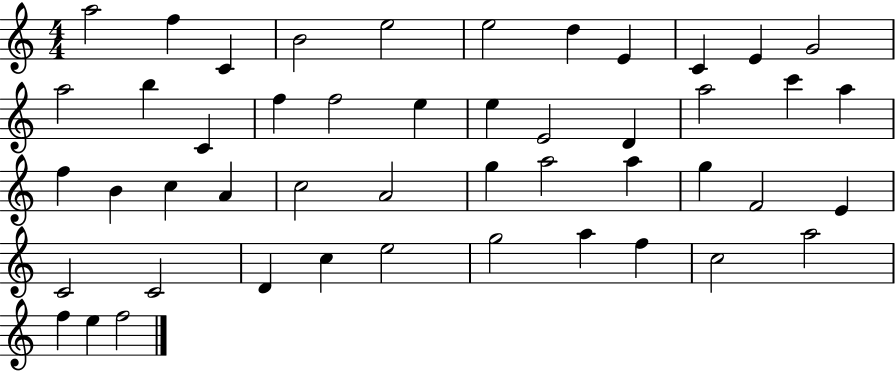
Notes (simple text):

A5/h F5/q C4/q B4/h E5/h E5/h D5/q E4/q C4/q E4/q G4/h A5/h B5/q C4/q F5/q F5/h E5/q E5/q E4/h D4/q A5/h C6/q A5/q F5/q B4/q C5/q A4/q C5/h A4/h G5/q A5/h A5/q G5/q F4/h E4/q C4/h C4/h D4/q C5/q E5/h G5/h A5/q F5/q C5/h A5/h F5/q E5/q F5/h